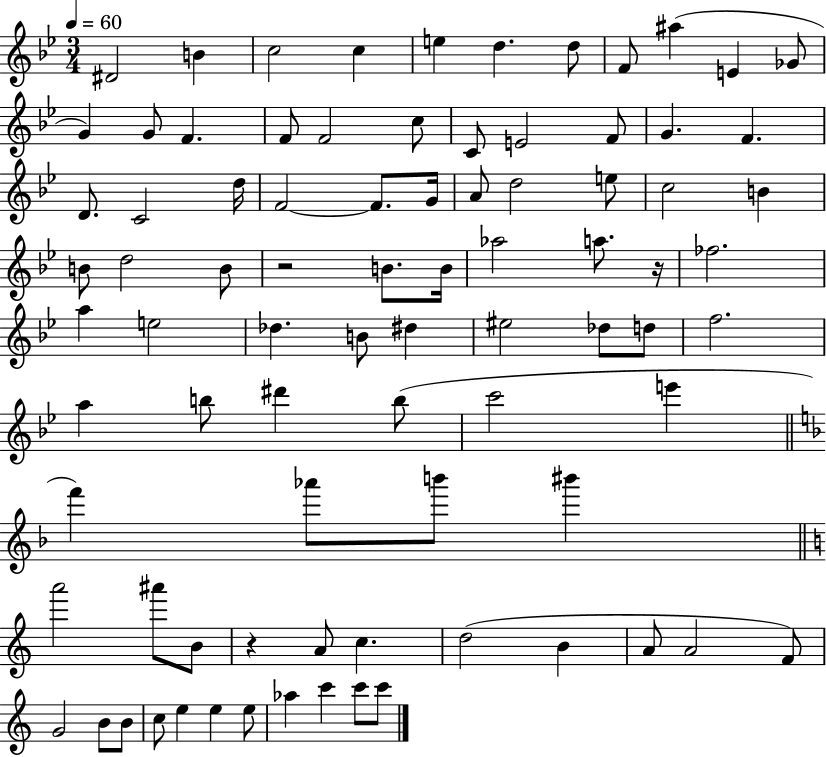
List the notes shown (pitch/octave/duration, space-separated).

D#4/h B4/q C5/h C5/q E5/q D5/q. D5/e F4/e A#5/q E4/q Gb4/e G4/q G4/e F4/q. F4/e F4/h C5/e C4/e E4/h F4/e G4/q. F4/q. D4/e. C4/h D5/s F4/h F4/e. G4/s A4/e D5/h E5/e C5/h B4/q B4/e D5/h B4/e R/h B4/e. B4/s Ab5/h A5/e. R/s Fb5/h. A5/q E5/h Db5/q. B4/e D#5/q E#5/h Db5/e D5/e F5/h. A5/q B5/e D#6/q B5/e C6/h E6/q F6/q Ab6/e B6/e B#6/q A6/h A#6/e B4/e R/q A4/e C5/q. D5/h B4/q A4/e A4/h F4/e G4/h B4/e B4/e C5/e E5/q E5/q E5/e Ab5/q C6/q C6/e C6/e